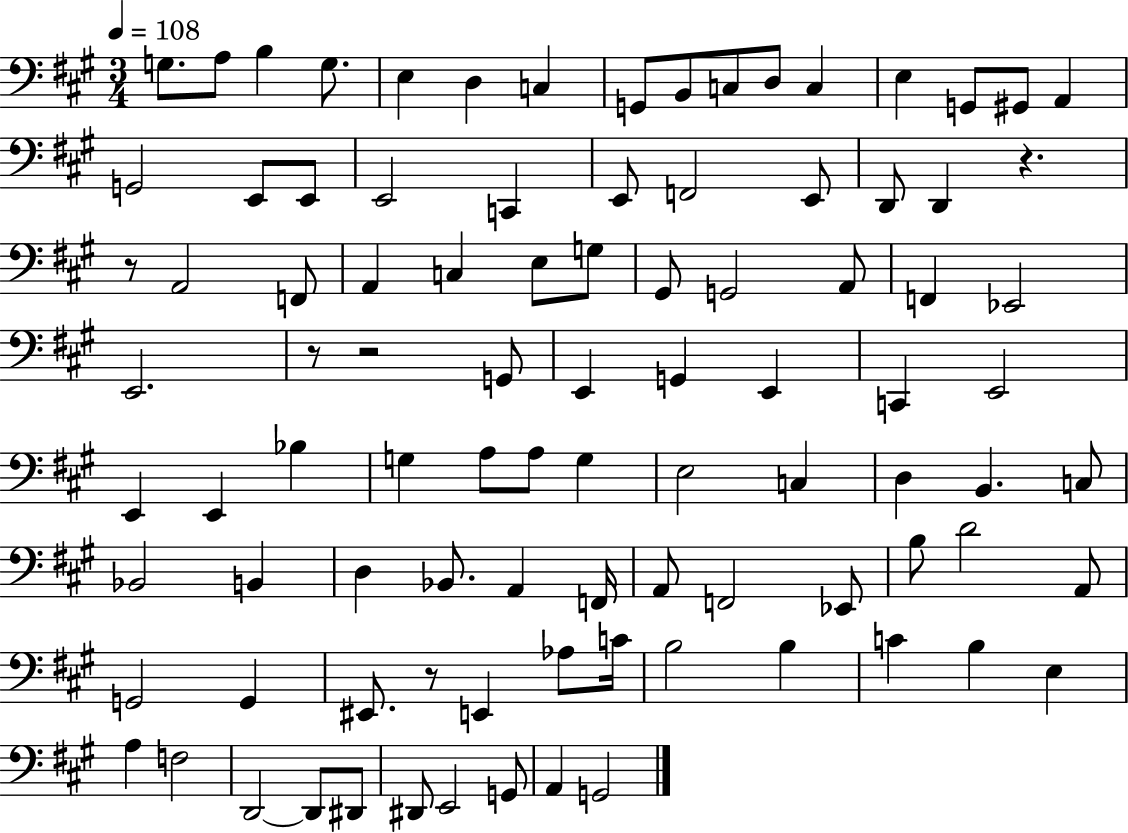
{
  \clef bass
  \numericTimeSignature
  \time 3/4
  \key a \major
  \tempo 4 = 108
  g8. a8 b4 g8. | e4 d4 c4 | g,8 b,8 c8 d8 c4 | e4 g,8 gis,8 a,4 | \break g,2 e,8 e,8 | e,2 c,4 | e,8 f,2 e,8 | d,8 d,4 r4. | \break r8 a,2 f,8 | a,4 c4 e8 g8 | gis,8 g,2 a,8 | f,4 ees,2 | \break e,2. | r8 r2 g,8 | e,4 g,4 e,4 | c,4 e,2 | \break e,4 e,4 bes4 | g4 a8 a8 g4 | e2 c4 | d4 b,4. c8 | \break bes,2 b,4 | d4 bes,8. a,4 f,16 | a,8 f,2 ees,8 | b8 d'2 a,8 | \break g,2 g,4 | eis,8. r8 e,4 aes8 c'16 | b2 b4 | c'4 b4 e4 | \break a4 f2 | d,2~ d,8 dis,8 | dis,8 e,2 g,8 | a,4 g,2 | \break \bar "|."
}